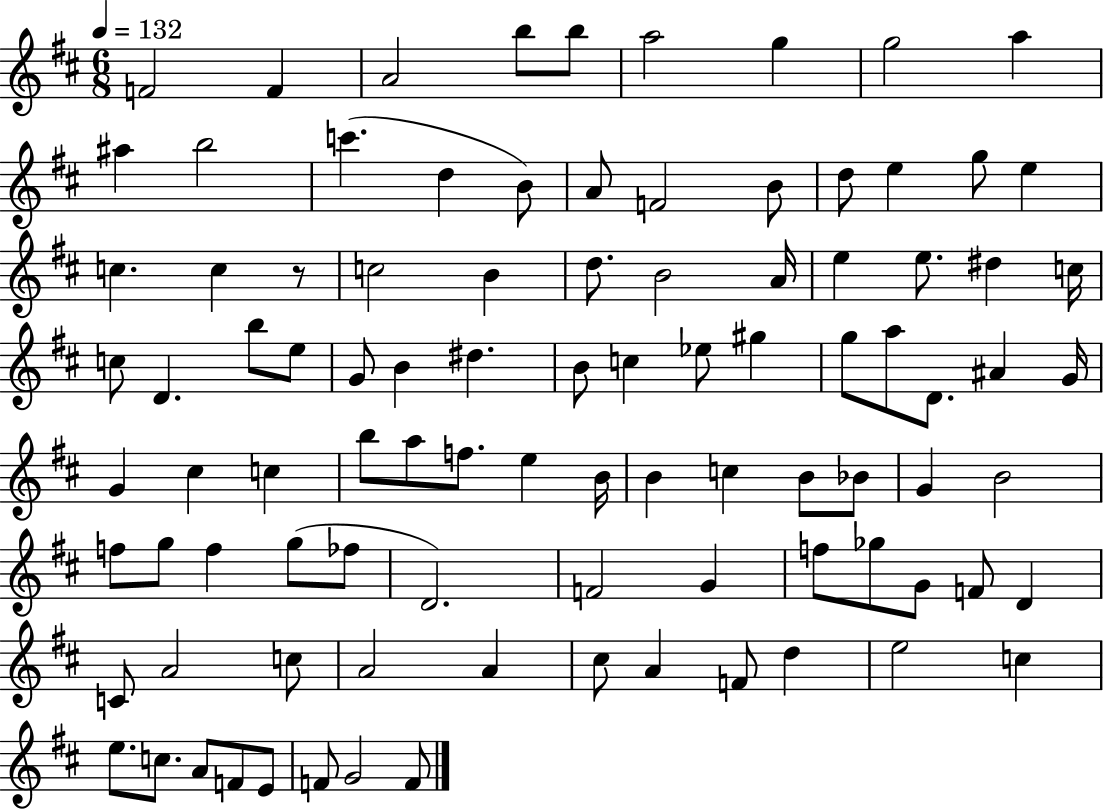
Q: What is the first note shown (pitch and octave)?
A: F4